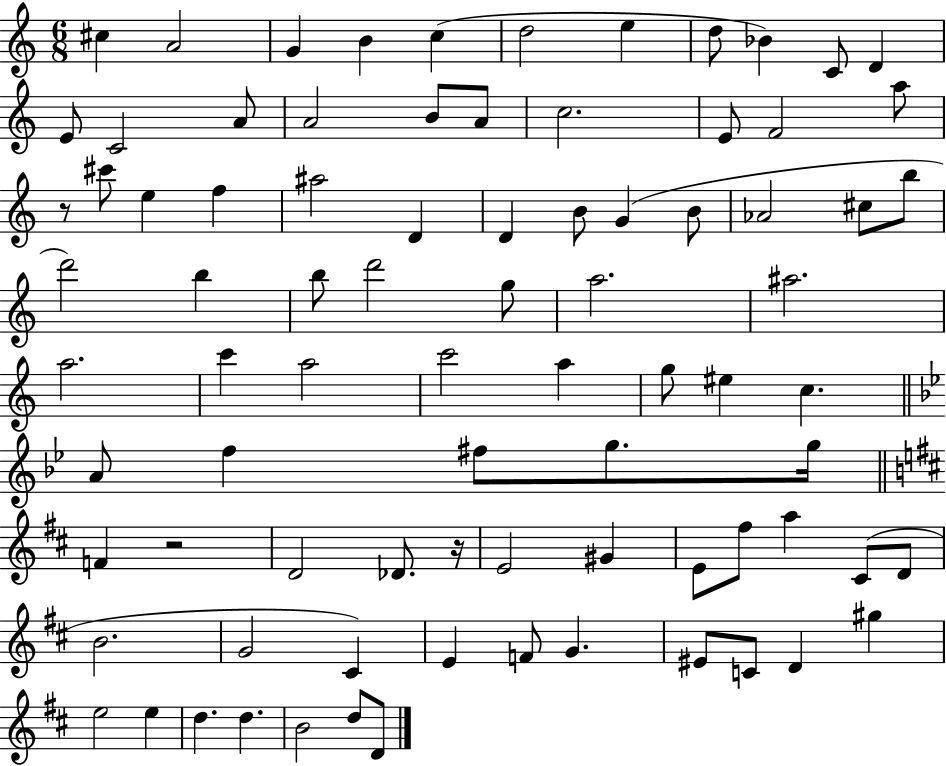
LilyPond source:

{
  \clef treble
  \numericTimeSignature
  \time 6/8
  \key c \major
  cis''4 a'2 | g'4 b'4 c''4( | d''2 e''4 | d''8 bes'4) c'8 d'4 | \break e'8 c'2 a'8 | a'2 b'8 a'8 | c''2. | e'8 f'2 a''8 | \break r8 cis'''8 e''4 f''4 | ais''2 d'4 | d'4 b'8 g'4( b'8 | aes'2 cis''8 b''8 | \break d'''2) b''4 | b''8 d'''2 g''8 | a''2. | ais''2. | \break a''2. | c'''4 a''2 | c'''2 a''4 | g''8 eis''4 c''4. | \break \bar "||" \break \key g \minor a'8 f''4 fis''8 g''8. g''16 | \bar "||" \break \key d \major f'4 r2 | d'2 des'8. r16 | e'2 gis'4 | e'8 fis''8 a''4 cis'8( d'8 | \break b'2. | g'2 cis'4) | e'4 f'8 g'4. | eis'8 c'8 d'4 gis''4 | \break e''2 e''4 | d''4. d''4. | b'2 d''8 d'8 | \bar "|."
}